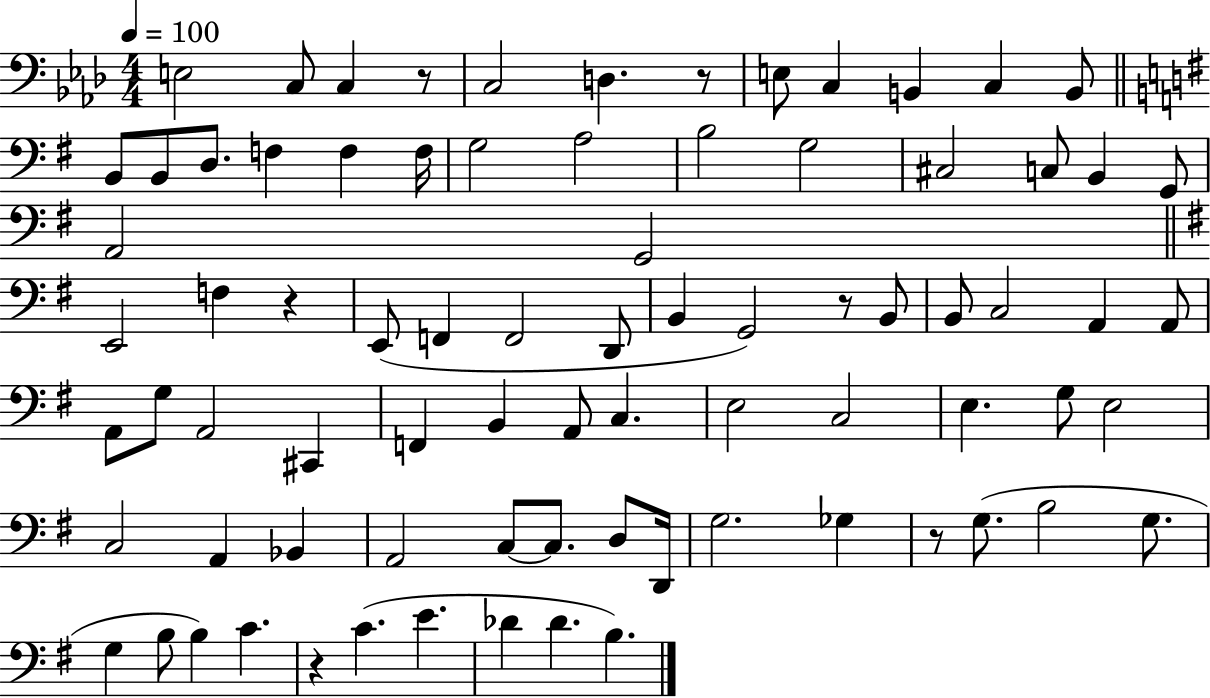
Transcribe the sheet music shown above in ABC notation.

X:1
T:
M:4/4
L:1/8
Q:1/4=100
K:Ab clef=bass
=E,4 C, C,2 z | C,4 =D,3 z | =E, C,2 =B,,2 C,2 =B,, ||
K:Em clef=bass
B,, B,, D,3/2 =F,2 =F,2 =F,/2 | G,4 A,4 | B,4 G,4 | ^C,4 =C, B,,2 G,, |
A,,4 G,,4 ||
K:G clef=bass
E,,4 =F,2 z2 | (E,, =F,,2 =F,,4 D,, | B,,2 G,,4) z B,, | B,, C,4 A,,2 A,, |
A,, G, A,,4 ^C,,2 | =F,,2 B,,2 A,, C,3 | E,4 C,4 | E,3 G, E,4 |
C,4 A,,2 _B,,2 | A,,4 C,- C,3/2 D, D,,/2 | G,6 _G,2 | z (G,3/2 B,4 G,3/2 |
G,2 B, B,2) C3 | z2 (C3 E3 | _D2 _D3 B,3) |]